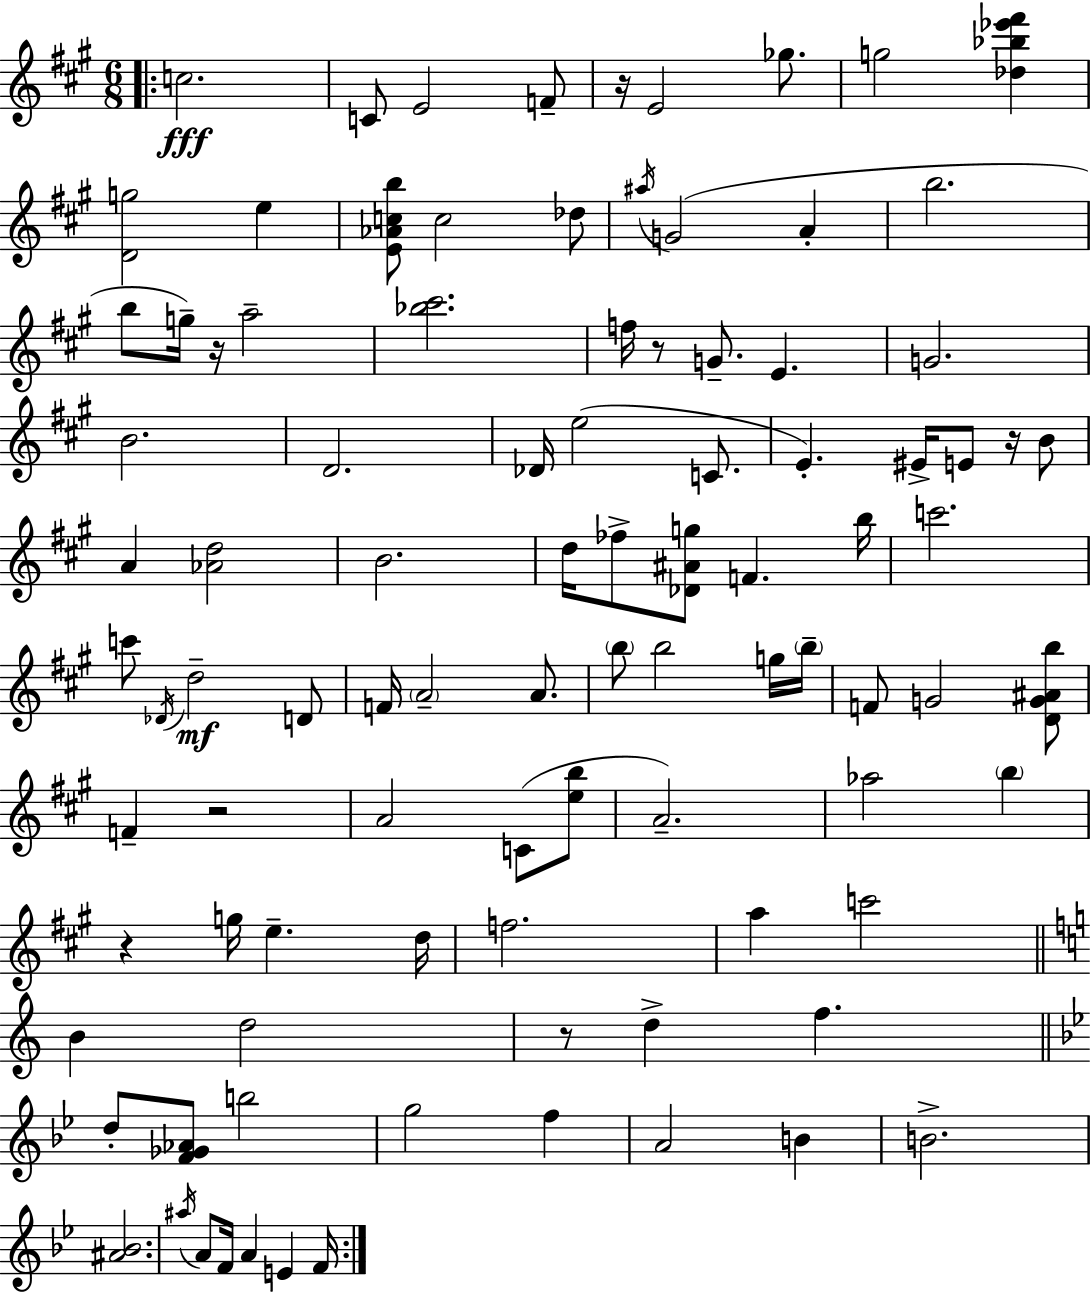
X:1
T:
M:6/8
L:1/8
K:A
|: !fff!=c6 | =C E4 !tenuto!=F | z/2 E4 _g3/2 | =g4 [_d_b_e'f']2 |
[D=g]4 e2 | [E_A=cb] =c4 _d | {/^a/2} (=G4 .=A2 | b6 |
b !tenuto!=g/2) z/2 !tenuto!a4 | [_bc']6 | =f/2 z !tenuto!=G3/2 E3 | =G6 |
B6 | D6 | _D/2 (e4 =C3/2 | .E3) !accent!^E/2 =E z/2 B |
A2 [_Ad]4 | B6 | d/2 !accent!_f [_D^A=g] =F3 b/2 | =c'6 |
=c' {/_D/2} !mf!!tenuto!=d4 =D | =F/2 !tenuto!A4 A3/2 | b b4 =g/2 !tenuto!b/2 | =F =G4 [D=G^Ab] |
!tenuto!=F2 z4 | A4 (=C [eb] | !tenuto!A6) | _a4 b2 |
z2 =g/2 !tenuto!e3 d/2 | =f6 | a2 =c'4 ||
K:C
B2 d4 | z !accent!d2 f3 ||
K:Bb
.d [F_G_A] =b4 | g4 f2 | A4 =B2 | !accent!=B6 |
[^AB]6 | {/^a/2} =A F/2 =A2 =E2 F/2 :|